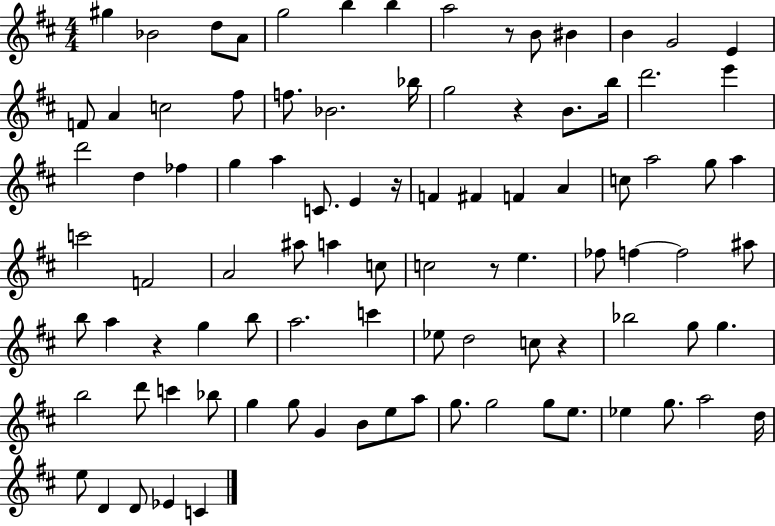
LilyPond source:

{
  \clef treble
  \numericTimeSignature
  \time 4/4
  \key d \major
  gis''4 bes'2 d''8 a'8 | g''2 b''4 b''4 | a''2 r8 b'8 bis'4 | b'4 g'2 e'4 | \break f'8 a'4 c''2 fis''8 | f''8. bes'2. bes''16 | g''2 r4 b'8. b''16 | d'''2. e'''4 | \break d'''2 d''4 fes''4 | g''4 a''4 c'8. e'4 r16 | f'4 fis'4 f'4 a'4 | c''8 a''2 g''8 a''4 | \break c'''2 f'2 | a'2 ais''8 a''4 c''8 | c''2 r8 e''4. | fes''8 f''4~ f''2 ais''8 | \break b''8 a''4 r4 g''4 b''8 | a''2. c'''4 | ees''8 d''2 c''8 r4 | bes''2 g''8 g''4. | \break b''2 d'''8 c'''4 bes''8 | g''4 g''8 g'4 b'8 e''8 a''8 | g''8. g''2 g''8 e''8. | ees''4 g''8. a''2 d''16 | \break e''8 d'4 d'8 ees'4 c'4 | \bar "|."
}